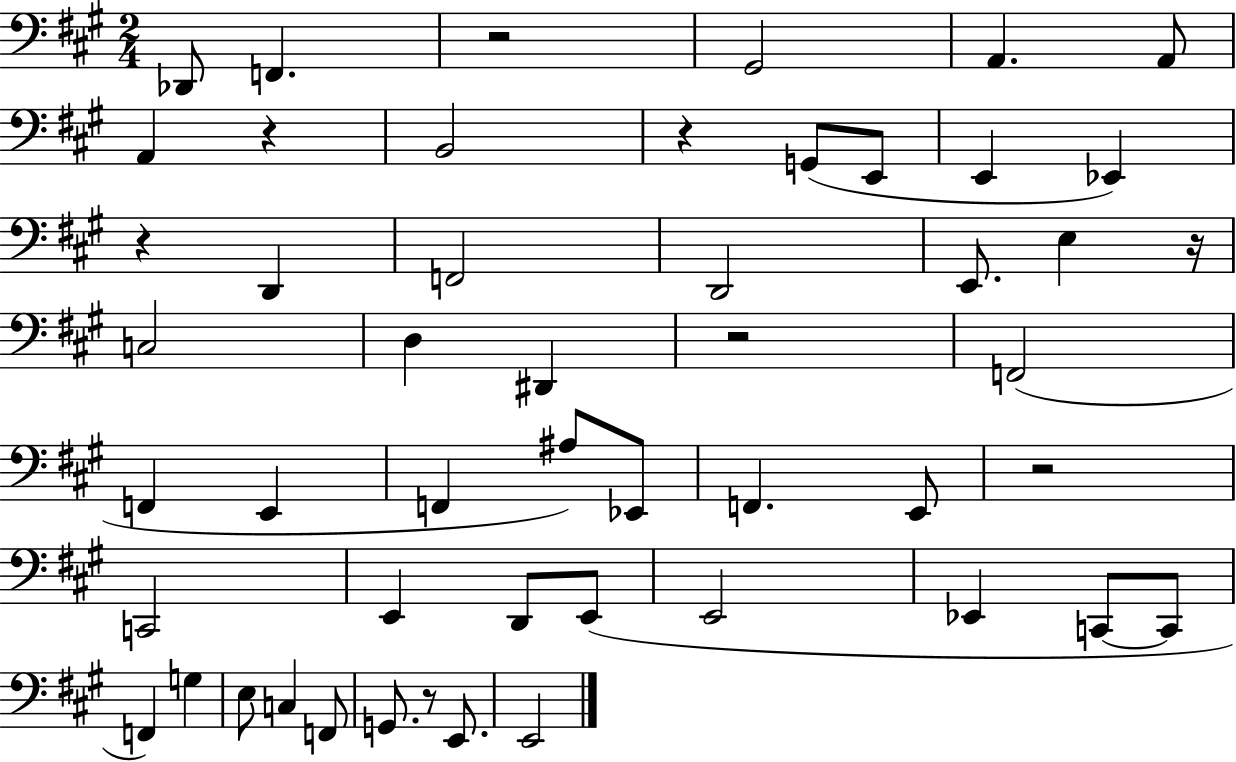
{
  \clef bass
  \numericTimeSignature
  \time 2/4
  \key a \major
  des,8 f,4. | r2 | gis,2 | a,4. a,8 | \break a,4 r4 | b,2 | r4 g,8( e,8 | e,4 ees,4) | \break r4 d,4 | f,2 | d,2 | e,8. e4 r16 | \break c2 | d4 dis,4 | r2 | f,2( | \break f,4 e,4 | f,4 ais8) ees,8 | f,4. e,8 | r2 | \break c,2 | e,4 d,8 e,8( | e,2 | ees,4 c,8~ c,8 | \break f,4) g4 | e8 c4 f,8 | g,8. r8 e,8. | e,2 | \break \bar "|."
}